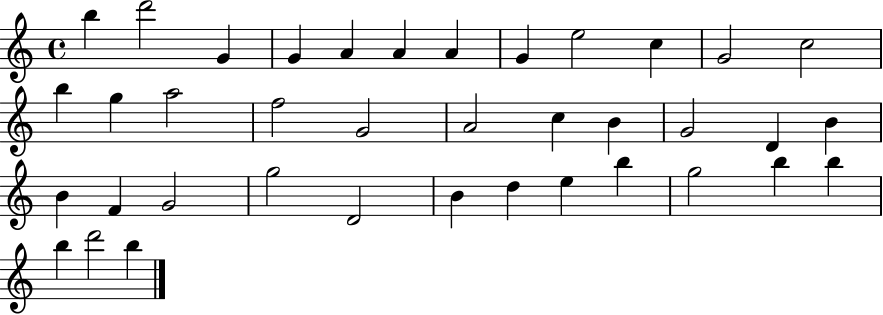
{
  \clef treble
  \time 4/4
  \defaultTimeSignature
  \key c \major
  b''4 d'''2 g'4 | g'4 a'4 a'4 a'4 | g'4 e''2 c''4 | g'2 c''2 | \break b''4 g''4 a''2 | f''2 g'2 | a'2 c''4 b'4 | g'2 d'4 b'4 | \break b'4 f'4 g'2 | g''2 d'2 | b'4 d''4 e''4 b''4 | g''2 b''4 b''4 | \break b''4 d'''2 b''4 | \bar "|."
}